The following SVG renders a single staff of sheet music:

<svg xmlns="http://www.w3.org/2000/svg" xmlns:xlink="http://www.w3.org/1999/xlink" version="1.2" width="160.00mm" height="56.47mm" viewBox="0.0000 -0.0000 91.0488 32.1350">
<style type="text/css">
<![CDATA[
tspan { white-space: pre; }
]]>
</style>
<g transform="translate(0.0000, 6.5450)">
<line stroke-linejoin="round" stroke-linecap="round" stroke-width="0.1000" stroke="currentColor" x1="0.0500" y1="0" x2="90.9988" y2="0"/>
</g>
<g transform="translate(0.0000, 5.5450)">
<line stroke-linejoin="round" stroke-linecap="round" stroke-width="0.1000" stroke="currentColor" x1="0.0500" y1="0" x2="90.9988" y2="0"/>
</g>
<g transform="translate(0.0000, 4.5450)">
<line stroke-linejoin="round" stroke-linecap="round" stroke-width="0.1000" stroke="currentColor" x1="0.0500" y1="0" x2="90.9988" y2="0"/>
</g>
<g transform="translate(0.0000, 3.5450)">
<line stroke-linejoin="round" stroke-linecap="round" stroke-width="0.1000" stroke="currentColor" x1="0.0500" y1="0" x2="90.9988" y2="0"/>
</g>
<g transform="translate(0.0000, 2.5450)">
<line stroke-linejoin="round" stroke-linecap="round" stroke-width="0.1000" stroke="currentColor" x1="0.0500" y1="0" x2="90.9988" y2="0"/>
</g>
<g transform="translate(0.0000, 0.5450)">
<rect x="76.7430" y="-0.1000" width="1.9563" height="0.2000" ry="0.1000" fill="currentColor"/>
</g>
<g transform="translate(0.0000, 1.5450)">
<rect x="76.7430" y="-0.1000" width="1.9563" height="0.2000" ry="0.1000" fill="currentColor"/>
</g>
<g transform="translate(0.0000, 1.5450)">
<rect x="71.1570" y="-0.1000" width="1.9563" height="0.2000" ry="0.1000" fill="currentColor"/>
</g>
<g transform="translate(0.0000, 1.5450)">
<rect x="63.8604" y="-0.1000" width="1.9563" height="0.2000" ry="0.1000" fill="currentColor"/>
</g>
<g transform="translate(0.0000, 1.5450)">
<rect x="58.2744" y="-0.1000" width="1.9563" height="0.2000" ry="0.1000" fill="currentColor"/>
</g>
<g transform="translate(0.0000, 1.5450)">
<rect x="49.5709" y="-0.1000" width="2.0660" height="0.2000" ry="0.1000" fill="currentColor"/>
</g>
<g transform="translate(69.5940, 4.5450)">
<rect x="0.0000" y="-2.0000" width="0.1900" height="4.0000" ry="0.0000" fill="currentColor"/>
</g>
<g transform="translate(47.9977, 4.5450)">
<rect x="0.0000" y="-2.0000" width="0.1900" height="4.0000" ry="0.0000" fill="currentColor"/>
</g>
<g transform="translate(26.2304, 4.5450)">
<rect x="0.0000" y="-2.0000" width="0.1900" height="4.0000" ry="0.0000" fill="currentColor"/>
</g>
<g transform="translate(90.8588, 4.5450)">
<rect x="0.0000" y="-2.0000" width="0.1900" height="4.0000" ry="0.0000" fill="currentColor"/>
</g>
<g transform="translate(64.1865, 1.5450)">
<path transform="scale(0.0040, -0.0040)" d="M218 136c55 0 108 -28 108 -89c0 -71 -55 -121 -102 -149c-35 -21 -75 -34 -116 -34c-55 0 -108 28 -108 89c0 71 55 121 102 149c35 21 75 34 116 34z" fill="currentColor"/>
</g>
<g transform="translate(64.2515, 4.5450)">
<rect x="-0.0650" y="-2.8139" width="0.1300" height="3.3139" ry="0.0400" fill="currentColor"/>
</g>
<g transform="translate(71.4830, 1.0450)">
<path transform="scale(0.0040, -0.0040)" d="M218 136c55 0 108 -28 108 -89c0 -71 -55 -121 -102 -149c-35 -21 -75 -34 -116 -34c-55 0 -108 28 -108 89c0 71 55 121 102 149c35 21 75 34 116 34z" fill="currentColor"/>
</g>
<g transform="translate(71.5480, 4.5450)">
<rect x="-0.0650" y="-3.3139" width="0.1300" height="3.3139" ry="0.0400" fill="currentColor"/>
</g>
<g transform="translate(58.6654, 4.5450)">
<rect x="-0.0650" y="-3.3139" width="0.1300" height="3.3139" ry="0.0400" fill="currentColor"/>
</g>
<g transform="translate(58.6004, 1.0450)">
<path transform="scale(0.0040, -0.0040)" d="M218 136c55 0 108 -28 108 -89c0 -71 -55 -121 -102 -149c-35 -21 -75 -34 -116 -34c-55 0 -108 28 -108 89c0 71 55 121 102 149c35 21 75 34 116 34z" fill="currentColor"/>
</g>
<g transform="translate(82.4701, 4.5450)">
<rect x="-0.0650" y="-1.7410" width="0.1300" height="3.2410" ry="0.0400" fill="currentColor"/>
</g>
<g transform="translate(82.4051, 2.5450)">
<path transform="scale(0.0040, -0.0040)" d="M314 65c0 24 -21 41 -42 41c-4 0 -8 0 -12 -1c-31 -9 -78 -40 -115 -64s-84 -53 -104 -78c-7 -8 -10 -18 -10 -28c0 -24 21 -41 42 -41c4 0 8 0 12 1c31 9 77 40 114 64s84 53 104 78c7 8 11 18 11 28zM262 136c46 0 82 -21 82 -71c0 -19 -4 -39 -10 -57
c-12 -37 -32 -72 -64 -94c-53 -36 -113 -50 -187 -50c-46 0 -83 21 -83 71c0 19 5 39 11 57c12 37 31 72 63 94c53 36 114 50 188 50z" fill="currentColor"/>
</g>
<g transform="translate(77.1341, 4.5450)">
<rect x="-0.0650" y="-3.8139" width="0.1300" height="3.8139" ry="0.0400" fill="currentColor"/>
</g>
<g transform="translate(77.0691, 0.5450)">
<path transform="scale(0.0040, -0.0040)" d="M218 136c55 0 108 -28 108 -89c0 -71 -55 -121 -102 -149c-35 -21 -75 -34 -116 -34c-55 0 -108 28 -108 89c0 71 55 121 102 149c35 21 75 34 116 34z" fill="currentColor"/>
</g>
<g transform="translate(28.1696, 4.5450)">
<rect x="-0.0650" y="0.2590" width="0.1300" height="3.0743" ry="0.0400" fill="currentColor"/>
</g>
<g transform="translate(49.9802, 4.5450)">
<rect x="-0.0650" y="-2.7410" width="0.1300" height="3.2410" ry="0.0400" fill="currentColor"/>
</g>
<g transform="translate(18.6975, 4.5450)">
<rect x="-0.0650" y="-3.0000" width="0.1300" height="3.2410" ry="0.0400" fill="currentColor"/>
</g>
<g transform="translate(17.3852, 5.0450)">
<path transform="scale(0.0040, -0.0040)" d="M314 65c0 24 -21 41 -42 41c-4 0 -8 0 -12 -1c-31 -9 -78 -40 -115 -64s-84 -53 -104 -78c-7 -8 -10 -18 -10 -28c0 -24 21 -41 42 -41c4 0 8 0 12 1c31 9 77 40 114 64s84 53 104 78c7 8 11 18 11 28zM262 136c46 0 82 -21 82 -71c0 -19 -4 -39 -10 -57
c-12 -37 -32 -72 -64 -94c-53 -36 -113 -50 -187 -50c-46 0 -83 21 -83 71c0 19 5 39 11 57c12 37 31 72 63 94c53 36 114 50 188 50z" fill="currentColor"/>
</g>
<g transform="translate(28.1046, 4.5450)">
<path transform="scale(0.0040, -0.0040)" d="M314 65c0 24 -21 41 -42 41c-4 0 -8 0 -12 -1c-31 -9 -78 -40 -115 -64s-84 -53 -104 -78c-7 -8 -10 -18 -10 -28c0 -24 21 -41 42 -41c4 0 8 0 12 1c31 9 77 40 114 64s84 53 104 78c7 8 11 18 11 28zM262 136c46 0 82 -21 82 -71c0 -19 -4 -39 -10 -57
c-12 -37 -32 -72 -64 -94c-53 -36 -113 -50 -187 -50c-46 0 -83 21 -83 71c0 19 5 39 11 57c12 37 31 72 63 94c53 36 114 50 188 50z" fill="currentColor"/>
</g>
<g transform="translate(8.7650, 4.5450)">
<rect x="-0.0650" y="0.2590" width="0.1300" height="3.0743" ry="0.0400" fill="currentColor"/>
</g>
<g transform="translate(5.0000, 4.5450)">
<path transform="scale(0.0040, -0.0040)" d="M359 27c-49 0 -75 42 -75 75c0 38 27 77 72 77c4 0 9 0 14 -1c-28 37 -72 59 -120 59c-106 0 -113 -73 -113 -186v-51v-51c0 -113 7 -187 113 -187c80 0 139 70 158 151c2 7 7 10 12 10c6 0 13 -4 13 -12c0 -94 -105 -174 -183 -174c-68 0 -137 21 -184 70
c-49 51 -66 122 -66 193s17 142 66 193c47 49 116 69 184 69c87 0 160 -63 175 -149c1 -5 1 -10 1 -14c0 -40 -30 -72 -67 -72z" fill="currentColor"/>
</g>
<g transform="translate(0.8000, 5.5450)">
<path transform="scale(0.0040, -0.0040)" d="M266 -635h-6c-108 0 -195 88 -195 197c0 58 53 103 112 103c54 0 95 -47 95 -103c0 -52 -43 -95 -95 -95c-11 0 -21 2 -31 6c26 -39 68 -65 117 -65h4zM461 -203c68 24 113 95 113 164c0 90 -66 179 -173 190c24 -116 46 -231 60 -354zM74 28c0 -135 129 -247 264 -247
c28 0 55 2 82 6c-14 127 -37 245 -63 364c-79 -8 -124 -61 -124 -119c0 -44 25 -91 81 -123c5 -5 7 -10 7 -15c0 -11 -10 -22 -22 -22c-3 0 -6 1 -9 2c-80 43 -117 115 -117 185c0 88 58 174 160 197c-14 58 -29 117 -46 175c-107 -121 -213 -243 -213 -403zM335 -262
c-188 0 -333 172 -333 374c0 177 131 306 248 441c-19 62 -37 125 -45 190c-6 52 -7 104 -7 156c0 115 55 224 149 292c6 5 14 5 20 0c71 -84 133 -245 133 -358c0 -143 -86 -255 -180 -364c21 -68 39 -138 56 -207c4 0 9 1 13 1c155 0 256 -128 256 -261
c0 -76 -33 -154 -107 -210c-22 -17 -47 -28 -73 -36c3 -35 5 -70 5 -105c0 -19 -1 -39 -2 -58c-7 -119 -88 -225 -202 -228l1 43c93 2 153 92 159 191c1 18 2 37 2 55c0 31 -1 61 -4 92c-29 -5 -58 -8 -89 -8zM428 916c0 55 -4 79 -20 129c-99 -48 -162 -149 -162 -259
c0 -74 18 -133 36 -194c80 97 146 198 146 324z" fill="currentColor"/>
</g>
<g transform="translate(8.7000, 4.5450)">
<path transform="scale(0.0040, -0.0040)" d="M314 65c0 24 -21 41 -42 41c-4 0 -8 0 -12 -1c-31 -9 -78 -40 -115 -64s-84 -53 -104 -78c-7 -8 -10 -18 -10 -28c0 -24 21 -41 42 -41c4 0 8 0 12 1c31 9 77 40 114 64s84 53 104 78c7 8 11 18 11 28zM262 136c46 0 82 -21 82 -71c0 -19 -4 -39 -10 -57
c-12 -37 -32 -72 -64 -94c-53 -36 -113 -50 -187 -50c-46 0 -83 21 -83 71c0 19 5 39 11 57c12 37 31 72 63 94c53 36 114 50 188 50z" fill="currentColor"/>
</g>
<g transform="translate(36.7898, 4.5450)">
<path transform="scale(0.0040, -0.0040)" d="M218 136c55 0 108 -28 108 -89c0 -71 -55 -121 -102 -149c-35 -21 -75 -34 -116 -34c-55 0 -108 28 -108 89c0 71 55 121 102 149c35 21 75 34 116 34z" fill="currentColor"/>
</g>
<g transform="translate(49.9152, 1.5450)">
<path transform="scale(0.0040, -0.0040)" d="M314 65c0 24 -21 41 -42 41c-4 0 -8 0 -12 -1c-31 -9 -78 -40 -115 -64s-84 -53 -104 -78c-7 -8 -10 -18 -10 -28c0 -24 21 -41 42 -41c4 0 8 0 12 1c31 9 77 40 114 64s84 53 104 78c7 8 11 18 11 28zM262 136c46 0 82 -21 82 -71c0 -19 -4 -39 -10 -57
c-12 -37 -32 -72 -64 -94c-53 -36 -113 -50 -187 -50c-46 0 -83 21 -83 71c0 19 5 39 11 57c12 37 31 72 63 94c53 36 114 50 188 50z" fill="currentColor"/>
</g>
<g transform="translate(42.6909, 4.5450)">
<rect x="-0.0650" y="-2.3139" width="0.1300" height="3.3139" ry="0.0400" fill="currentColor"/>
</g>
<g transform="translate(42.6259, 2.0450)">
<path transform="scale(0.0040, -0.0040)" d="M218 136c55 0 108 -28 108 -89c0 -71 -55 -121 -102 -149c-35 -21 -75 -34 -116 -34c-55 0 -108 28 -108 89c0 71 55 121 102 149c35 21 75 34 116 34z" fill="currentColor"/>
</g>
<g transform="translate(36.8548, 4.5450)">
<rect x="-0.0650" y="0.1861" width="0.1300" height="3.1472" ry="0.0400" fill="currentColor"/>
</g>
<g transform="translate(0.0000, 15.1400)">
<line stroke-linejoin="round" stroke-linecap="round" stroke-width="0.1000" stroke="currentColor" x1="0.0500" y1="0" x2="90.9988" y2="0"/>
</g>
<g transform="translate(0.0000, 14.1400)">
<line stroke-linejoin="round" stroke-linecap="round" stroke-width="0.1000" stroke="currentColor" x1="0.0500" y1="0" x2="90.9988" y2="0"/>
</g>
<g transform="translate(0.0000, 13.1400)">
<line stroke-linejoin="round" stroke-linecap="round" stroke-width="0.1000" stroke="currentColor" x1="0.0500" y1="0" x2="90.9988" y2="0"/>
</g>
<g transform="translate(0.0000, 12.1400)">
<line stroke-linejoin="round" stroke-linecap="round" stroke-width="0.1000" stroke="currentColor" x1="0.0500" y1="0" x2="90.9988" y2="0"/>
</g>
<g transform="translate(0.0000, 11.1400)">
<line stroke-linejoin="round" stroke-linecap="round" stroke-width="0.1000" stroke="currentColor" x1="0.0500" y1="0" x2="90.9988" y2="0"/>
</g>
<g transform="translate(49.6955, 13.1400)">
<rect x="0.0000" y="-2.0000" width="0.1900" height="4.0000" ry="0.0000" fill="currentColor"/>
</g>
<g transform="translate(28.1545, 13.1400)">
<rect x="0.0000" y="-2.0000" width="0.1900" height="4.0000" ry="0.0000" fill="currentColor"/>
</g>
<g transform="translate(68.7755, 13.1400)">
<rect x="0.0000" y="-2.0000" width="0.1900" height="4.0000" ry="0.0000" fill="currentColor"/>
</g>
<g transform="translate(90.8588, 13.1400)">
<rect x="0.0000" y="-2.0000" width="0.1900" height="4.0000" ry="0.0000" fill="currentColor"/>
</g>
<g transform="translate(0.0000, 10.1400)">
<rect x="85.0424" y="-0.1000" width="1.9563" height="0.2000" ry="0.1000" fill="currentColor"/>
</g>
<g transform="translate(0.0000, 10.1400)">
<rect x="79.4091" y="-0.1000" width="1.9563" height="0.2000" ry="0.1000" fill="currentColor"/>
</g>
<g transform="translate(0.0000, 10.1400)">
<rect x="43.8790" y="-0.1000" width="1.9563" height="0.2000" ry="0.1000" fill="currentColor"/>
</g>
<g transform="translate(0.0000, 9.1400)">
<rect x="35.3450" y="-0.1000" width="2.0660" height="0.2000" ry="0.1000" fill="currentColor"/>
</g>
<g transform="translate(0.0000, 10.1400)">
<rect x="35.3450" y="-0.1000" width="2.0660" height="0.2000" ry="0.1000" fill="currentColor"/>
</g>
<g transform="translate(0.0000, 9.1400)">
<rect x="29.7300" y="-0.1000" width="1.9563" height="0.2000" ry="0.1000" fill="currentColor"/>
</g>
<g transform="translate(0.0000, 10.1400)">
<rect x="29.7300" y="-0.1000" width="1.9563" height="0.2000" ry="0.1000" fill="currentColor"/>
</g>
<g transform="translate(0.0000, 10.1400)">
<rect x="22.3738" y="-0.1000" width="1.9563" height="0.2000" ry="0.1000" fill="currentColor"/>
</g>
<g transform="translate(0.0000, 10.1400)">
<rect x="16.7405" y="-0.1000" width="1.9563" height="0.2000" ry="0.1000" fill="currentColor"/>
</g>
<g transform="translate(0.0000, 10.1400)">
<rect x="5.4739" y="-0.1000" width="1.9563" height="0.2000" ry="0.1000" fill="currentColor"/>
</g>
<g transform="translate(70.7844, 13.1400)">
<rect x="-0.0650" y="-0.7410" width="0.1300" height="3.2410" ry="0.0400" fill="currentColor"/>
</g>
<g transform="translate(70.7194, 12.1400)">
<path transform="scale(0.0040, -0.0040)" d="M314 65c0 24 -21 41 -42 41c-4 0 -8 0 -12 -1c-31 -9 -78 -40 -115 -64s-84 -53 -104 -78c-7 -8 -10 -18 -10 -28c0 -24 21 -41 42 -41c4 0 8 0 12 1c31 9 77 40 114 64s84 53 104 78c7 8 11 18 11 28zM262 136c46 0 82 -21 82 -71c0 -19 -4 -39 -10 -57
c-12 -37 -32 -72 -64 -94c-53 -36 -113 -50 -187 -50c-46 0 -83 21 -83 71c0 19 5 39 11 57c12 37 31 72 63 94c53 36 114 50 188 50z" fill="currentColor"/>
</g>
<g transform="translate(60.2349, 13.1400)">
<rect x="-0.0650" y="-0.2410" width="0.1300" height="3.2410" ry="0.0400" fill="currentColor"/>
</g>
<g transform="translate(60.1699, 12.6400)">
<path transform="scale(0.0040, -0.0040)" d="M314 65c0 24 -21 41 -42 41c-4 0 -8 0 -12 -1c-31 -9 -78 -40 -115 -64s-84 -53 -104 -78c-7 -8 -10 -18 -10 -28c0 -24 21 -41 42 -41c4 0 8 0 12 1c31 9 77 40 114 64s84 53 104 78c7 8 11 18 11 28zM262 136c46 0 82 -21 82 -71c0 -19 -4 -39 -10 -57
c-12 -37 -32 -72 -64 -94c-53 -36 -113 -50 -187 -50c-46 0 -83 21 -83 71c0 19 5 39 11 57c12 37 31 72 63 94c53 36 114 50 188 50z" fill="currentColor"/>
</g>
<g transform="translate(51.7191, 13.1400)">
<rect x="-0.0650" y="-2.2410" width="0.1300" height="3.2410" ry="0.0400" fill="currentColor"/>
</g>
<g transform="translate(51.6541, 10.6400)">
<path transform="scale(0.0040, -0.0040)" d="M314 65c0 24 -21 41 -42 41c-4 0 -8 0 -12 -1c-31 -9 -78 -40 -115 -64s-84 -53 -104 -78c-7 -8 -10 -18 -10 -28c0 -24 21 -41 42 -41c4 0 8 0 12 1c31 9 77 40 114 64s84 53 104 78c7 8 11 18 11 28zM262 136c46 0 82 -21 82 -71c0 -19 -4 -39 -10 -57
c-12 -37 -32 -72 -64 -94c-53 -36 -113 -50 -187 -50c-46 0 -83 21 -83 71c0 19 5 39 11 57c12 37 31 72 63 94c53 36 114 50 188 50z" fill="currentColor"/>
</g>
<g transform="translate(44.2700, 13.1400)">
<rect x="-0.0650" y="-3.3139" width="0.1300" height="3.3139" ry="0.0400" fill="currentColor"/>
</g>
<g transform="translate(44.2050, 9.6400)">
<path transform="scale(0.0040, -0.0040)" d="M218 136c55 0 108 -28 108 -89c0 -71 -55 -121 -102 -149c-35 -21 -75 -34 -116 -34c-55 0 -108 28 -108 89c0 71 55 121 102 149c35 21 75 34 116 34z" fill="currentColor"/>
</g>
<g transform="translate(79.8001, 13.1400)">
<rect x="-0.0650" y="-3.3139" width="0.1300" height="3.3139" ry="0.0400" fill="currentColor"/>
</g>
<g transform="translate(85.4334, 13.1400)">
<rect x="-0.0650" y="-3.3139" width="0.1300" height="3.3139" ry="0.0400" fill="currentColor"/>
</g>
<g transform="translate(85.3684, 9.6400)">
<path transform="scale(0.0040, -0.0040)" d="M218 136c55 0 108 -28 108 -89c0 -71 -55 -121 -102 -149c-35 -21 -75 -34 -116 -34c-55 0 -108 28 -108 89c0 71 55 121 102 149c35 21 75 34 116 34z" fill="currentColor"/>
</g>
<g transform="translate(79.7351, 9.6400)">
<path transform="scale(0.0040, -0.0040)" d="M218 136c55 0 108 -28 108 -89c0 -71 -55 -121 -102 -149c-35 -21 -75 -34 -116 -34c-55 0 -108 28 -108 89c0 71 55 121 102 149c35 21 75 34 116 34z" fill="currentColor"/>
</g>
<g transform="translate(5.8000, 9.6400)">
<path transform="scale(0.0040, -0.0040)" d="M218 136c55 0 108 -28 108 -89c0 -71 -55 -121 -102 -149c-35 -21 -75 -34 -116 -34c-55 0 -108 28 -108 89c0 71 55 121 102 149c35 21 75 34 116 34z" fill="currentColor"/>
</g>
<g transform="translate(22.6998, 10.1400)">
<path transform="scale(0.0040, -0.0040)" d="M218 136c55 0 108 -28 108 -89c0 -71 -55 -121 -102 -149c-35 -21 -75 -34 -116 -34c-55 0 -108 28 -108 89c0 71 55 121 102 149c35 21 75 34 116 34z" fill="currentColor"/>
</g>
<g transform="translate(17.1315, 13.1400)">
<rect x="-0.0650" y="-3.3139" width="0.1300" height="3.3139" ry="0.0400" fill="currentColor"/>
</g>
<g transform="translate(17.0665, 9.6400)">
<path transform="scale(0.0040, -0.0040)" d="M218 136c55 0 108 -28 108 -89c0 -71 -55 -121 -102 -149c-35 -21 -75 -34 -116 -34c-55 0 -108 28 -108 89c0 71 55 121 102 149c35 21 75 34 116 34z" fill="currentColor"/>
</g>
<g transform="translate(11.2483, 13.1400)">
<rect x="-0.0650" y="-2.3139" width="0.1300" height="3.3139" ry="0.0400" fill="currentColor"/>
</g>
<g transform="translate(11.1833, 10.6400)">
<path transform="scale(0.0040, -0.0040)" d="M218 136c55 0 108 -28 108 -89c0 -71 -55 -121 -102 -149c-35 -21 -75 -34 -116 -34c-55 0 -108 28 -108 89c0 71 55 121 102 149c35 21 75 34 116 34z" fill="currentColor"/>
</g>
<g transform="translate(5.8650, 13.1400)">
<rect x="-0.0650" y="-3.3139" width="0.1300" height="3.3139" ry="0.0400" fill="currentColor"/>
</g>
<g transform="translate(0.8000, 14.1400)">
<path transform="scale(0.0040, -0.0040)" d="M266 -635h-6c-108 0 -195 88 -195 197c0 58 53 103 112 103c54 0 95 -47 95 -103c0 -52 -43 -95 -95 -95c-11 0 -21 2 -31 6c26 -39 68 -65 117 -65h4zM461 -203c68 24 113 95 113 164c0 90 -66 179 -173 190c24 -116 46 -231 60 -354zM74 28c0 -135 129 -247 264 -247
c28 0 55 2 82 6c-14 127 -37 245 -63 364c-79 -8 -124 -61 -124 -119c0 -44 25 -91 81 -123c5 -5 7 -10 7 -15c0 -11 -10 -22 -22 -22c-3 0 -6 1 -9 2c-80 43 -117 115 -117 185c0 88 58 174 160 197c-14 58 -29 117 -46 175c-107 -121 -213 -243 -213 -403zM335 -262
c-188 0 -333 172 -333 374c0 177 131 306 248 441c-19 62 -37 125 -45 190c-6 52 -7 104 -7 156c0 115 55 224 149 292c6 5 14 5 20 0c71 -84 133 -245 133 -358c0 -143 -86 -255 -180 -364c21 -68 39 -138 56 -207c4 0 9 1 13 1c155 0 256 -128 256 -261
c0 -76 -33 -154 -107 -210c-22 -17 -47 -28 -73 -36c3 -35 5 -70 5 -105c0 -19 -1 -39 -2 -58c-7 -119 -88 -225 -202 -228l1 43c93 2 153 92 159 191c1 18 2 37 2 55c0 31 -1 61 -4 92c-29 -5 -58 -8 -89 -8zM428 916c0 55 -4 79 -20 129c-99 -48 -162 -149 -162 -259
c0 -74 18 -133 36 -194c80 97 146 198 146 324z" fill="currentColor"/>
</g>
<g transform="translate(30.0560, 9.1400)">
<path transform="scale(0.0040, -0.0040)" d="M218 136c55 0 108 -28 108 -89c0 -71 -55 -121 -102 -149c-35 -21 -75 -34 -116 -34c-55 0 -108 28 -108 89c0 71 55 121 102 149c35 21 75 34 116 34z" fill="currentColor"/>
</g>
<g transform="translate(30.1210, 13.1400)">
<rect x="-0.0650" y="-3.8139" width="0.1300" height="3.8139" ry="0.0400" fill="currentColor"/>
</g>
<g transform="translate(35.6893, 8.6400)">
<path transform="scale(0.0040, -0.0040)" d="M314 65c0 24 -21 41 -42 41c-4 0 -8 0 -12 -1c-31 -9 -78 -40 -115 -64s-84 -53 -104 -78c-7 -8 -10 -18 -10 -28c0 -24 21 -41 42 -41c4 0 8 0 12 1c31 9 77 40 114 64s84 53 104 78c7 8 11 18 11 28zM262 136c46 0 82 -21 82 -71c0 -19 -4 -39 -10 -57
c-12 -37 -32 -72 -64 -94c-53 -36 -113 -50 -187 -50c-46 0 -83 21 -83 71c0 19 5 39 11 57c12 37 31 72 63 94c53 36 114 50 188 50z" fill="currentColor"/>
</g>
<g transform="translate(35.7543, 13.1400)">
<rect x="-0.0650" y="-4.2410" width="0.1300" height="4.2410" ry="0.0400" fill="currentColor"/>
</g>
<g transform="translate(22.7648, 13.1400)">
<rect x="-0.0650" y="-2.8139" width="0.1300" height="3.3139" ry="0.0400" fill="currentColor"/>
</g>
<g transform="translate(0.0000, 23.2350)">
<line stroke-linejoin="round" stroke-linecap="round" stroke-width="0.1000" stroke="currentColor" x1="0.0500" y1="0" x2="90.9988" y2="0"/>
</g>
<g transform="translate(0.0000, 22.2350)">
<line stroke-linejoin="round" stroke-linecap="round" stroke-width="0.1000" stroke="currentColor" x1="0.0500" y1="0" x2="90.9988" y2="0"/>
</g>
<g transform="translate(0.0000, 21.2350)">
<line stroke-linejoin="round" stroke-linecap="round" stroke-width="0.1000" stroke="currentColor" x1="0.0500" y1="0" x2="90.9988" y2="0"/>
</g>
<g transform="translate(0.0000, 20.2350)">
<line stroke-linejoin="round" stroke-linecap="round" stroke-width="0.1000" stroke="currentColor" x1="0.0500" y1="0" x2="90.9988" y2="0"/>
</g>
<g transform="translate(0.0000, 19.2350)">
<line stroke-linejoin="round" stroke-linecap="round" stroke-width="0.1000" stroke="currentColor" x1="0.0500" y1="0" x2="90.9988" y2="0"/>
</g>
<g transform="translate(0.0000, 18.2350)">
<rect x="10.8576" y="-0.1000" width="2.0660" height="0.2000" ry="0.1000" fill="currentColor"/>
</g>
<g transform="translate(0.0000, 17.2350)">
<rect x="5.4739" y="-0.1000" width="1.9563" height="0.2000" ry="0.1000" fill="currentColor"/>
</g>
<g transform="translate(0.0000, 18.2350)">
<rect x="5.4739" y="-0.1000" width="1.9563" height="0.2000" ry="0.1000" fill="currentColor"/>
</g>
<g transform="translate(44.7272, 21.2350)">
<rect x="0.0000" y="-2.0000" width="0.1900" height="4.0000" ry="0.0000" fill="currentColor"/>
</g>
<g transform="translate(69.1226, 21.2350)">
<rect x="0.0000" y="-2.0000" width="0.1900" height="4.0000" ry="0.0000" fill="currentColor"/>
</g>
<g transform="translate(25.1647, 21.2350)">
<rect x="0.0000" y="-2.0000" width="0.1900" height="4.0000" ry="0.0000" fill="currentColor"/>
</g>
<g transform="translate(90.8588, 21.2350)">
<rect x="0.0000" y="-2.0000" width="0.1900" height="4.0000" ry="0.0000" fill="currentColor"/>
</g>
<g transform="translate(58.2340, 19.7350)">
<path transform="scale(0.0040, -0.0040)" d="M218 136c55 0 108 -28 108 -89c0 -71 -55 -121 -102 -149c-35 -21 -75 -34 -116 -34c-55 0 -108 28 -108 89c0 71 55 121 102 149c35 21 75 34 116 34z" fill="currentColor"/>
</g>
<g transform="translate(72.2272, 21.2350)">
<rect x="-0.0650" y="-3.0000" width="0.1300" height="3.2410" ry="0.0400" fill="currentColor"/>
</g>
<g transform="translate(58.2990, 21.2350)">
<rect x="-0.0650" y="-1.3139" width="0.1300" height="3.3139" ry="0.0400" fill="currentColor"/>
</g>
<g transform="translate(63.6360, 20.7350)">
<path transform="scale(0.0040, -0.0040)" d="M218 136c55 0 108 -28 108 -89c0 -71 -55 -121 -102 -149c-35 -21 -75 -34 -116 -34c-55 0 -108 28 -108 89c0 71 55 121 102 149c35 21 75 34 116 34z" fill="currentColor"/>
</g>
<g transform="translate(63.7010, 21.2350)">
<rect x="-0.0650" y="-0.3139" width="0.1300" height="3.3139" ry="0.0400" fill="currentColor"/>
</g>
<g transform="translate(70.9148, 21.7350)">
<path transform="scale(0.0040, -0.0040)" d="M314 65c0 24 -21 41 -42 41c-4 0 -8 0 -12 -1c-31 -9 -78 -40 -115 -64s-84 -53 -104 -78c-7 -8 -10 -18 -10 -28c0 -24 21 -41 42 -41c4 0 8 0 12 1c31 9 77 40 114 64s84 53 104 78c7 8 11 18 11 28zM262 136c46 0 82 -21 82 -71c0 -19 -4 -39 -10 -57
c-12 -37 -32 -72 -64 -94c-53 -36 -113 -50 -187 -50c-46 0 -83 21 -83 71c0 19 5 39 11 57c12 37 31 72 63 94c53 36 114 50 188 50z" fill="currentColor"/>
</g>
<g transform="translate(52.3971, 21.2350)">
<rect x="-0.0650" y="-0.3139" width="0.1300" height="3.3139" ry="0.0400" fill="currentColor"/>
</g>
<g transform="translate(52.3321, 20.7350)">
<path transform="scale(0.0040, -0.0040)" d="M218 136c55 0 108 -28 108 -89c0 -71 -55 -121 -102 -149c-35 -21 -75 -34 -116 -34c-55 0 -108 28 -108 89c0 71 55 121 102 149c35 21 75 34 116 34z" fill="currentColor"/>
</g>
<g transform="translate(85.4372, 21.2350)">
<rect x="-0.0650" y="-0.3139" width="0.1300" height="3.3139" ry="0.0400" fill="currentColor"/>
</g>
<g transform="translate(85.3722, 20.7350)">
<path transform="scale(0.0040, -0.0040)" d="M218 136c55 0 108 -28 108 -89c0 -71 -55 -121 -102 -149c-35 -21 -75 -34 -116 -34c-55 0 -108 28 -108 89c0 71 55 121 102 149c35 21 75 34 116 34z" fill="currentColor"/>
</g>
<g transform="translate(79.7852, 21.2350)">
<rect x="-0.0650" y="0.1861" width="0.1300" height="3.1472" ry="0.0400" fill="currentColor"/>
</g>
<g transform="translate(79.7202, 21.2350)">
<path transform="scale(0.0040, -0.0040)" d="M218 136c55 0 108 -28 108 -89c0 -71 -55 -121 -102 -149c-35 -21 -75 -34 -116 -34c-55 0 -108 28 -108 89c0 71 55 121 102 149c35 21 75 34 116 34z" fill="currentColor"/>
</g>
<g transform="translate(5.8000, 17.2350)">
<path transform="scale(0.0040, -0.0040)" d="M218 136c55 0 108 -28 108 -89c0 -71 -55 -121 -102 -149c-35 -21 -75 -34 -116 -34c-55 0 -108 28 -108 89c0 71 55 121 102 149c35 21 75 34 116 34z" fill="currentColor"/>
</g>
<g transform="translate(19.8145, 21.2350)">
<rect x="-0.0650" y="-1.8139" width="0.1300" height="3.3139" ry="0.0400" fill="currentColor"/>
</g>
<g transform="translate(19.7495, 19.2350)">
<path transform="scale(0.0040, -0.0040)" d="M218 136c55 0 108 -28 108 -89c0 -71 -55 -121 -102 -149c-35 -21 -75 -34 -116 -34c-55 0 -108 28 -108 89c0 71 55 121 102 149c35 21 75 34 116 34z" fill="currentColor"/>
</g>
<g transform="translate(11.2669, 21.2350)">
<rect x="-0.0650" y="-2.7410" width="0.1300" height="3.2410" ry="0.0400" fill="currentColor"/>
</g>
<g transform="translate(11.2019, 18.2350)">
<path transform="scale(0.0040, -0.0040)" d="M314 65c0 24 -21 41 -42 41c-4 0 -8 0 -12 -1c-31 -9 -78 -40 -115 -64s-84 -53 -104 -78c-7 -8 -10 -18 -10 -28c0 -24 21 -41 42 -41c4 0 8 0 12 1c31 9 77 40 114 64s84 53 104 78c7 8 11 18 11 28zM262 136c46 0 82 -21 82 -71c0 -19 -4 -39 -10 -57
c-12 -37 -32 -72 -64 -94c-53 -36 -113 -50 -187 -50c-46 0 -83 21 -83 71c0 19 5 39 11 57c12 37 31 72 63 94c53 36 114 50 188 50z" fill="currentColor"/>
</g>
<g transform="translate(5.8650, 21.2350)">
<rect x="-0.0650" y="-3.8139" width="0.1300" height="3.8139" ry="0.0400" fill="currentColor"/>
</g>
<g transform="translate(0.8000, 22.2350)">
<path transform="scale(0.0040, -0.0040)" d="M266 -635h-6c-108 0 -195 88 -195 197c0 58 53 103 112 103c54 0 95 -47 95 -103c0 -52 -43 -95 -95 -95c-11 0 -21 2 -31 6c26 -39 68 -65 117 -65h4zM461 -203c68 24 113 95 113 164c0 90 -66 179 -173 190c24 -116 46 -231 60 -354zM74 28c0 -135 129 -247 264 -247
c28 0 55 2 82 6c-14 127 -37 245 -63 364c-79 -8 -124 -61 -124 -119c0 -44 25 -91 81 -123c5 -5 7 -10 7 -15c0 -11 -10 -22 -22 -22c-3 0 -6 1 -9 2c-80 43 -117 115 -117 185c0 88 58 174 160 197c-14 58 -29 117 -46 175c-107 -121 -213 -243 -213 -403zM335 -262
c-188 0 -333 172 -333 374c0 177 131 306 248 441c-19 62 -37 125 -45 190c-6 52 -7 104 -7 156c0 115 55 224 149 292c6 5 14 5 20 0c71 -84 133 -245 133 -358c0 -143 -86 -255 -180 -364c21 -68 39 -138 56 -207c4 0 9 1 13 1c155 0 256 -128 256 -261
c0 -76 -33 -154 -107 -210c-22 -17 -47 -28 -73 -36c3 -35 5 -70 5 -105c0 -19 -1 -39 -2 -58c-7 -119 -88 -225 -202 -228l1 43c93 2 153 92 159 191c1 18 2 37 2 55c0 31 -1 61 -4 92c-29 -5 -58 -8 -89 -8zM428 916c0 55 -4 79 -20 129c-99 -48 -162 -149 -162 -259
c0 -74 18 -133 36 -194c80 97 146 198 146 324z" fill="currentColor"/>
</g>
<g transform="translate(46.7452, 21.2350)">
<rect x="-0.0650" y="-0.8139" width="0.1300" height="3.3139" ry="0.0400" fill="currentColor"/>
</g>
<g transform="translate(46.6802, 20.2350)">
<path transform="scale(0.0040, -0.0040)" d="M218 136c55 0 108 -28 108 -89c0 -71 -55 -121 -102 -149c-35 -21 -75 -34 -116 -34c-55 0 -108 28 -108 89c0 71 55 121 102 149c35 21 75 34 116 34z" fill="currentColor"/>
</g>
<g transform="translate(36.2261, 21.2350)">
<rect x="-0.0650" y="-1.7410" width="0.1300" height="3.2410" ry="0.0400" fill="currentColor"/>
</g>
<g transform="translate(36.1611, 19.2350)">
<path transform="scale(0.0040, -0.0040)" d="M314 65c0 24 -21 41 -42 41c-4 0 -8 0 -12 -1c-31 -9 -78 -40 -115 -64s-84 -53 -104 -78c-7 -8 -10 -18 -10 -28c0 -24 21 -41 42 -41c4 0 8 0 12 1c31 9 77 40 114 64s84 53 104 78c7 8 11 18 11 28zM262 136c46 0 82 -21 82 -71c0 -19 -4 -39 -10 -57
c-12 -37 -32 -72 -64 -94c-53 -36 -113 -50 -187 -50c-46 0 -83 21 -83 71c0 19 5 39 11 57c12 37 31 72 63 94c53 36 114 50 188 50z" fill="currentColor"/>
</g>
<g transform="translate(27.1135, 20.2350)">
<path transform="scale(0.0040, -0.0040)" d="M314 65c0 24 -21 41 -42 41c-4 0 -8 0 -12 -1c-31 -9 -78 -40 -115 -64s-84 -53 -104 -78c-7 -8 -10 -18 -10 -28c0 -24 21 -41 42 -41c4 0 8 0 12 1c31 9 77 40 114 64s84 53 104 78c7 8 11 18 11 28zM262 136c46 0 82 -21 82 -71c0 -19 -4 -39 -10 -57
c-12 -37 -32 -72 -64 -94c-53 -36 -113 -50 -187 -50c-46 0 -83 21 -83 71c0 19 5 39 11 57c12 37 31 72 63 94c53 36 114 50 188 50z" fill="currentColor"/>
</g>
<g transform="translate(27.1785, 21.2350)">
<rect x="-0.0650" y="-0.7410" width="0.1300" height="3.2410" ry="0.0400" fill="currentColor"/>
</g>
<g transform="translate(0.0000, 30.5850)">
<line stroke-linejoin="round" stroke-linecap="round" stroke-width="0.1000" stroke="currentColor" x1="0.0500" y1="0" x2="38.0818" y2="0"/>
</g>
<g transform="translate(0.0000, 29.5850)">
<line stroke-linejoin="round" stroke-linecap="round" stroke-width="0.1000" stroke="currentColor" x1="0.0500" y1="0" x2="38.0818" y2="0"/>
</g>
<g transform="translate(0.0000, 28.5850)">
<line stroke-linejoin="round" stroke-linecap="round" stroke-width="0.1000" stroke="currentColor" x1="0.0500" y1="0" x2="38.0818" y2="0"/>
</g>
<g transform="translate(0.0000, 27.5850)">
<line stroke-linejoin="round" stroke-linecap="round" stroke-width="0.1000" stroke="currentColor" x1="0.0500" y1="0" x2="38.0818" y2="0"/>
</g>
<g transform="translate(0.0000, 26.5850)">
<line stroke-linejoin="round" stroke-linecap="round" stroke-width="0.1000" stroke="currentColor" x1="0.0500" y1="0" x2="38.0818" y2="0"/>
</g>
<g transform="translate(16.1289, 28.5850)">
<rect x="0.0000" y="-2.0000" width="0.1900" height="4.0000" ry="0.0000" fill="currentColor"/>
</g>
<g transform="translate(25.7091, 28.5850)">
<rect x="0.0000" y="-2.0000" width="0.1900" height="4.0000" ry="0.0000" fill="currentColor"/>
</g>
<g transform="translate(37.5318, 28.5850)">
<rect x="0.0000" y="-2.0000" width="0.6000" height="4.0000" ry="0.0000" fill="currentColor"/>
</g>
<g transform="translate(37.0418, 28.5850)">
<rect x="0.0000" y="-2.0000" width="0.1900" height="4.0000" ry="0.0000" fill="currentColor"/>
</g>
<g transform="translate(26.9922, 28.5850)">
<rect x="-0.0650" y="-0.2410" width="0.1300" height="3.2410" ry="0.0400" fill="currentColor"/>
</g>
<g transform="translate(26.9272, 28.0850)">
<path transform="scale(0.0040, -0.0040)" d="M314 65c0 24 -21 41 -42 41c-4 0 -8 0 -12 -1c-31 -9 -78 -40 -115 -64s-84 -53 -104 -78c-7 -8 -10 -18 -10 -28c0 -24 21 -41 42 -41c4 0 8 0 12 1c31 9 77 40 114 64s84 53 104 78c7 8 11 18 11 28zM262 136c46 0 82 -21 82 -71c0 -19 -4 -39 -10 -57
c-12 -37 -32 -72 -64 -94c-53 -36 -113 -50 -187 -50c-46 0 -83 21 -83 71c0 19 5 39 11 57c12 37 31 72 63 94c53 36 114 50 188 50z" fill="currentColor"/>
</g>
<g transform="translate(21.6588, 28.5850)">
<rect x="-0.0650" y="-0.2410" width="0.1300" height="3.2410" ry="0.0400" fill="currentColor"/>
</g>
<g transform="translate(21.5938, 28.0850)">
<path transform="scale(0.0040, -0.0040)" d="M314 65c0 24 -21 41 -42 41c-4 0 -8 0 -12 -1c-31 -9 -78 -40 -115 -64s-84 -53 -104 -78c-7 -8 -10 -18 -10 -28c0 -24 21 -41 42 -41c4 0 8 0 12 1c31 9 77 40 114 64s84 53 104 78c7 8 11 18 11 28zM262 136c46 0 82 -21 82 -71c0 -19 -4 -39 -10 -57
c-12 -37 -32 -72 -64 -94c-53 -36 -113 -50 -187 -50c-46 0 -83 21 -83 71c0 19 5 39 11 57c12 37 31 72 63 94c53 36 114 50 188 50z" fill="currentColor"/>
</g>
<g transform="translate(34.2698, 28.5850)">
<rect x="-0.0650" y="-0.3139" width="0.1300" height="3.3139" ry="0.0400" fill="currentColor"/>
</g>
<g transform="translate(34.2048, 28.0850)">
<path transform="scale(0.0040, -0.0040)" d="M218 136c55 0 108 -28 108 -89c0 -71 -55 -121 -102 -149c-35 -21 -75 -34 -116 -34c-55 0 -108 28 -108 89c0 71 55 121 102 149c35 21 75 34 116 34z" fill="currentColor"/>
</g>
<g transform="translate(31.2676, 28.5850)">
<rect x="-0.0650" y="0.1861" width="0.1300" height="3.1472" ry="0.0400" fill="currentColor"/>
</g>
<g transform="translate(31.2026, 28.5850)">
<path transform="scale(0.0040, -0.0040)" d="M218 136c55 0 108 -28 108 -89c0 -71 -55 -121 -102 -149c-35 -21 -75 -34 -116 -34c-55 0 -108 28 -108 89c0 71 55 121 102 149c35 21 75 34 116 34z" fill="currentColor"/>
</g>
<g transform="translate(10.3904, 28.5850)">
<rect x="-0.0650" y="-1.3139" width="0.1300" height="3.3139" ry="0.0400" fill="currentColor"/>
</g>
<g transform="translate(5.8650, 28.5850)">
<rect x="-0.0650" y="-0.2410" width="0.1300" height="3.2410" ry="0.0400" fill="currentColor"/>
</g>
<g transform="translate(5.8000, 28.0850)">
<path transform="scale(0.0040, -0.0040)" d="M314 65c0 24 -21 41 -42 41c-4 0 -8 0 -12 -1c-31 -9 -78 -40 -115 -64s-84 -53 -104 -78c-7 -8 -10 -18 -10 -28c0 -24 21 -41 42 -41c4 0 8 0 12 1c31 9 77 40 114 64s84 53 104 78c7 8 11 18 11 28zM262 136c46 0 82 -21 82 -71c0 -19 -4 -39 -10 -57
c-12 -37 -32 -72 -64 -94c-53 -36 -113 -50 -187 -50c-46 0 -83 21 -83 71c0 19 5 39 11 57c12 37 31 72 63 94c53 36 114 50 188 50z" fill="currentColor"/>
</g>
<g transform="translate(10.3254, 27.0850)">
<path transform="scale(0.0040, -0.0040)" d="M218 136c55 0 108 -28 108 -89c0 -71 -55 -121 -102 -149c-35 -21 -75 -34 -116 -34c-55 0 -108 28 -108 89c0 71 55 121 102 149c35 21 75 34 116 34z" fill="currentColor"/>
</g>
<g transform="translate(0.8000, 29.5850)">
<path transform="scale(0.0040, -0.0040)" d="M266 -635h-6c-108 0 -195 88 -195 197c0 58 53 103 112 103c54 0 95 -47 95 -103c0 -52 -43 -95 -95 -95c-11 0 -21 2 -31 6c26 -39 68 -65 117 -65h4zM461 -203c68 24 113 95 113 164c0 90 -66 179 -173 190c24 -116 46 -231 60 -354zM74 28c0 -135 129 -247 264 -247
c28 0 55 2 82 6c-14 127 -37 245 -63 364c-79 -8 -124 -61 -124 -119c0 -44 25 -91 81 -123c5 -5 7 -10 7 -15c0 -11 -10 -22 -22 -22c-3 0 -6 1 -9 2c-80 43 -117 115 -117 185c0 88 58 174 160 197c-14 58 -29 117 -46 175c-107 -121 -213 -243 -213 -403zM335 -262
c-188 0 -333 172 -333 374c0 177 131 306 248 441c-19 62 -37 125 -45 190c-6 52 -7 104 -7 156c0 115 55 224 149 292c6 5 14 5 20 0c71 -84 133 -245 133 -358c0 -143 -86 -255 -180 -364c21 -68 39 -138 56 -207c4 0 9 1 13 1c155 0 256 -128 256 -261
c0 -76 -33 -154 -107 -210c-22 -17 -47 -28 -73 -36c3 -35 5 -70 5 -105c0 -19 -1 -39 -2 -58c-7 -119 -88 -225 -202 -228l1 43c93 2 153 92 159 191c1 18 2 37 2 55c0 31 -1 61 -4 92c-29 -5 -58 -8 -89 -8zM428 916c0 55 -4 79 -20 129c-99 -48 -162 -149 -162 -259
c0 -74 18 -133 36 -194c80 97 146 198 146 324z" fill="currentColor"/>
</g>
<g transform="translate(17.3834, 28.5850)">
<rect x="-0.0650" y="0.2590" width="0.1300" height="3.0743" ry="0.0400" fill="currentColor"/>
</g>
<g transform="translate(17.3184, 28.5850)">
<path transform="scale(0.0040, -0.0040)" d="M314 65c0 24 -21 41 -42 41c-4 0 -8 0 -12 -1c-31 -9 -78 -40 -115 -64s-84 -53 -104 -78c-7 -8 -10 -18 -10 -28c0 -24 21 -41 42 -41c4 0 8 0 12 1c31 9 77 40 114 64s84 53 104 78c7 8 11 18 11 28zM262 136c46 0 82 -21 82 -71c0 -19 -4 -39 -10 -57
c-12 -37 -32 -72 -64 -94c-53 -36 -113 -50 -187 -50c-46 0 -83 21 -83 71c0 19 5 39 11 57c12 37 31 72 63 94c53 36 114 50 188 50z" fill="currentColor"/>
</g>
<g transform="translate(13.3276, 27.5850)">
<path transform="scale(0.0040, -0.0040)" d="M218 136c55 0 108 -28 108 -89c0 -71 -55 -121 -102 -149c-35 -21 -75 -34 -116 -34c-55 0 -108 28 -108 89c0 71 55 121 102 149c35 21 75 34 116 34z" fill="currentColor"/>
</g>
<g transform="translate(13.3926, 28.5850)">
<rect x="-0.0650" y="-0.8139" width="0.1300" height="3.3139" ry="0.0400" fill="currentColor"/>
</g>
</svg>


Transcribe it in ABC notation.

X:1
T:
M:C
L:1/8
K:C
B4 A4 | B4 B2 g2 | a4 b2 a2 | b2 c'2 f4 |
b2 g2 b2 a2 | c'2 d'4 b2 | g4 c4 | d4 b2 b2 |
c'2 a4 f2 | d4 f4 | d2 c2 e2 c2 | A4 B2 c2 |
c4 e2 d2 | B4 c4 | c4 B2 c2 |]